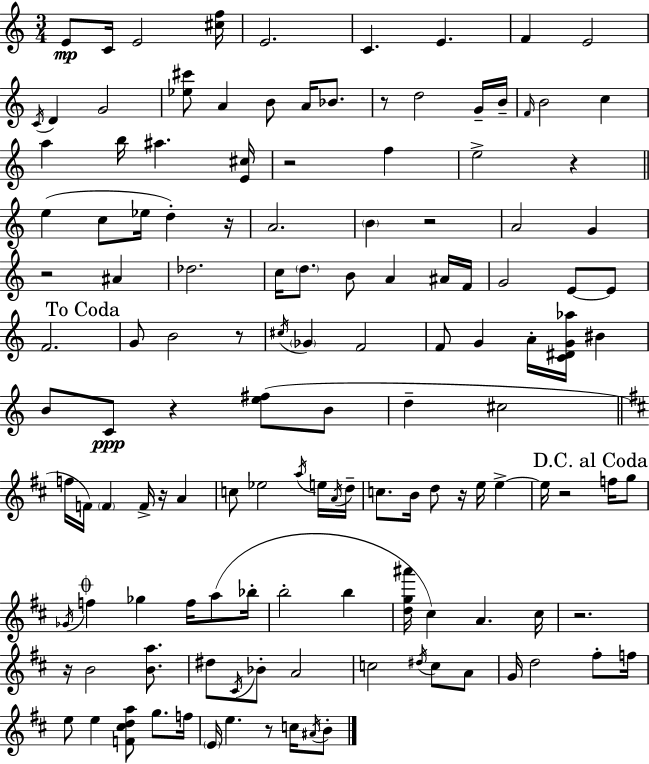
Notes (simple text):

E4/e C4/s E4/h [C#5,F5]/s E4/h. C4/q. E4/q. F4/q E4/h {C4/s} D4/q G4/h [Eb5,C#6]/e A4/q B4/e A4/s Bb4/e. R/e D5/h G4/s B4/s {F4/s} B4/h C5/q A5/q B5/s A#5/q. [E4,C#5]/s R/h F5/q E5/h R/q E5/q C5/e Eb5/s D5/q R/s A4/h. B4/q R/h A4/h G4/q R/h A#4/q Db5/h. C5/s D5/e. B4/e A4/q A#4/s F4/s G4/h E4/e E4/e F4/h. G4/e B4/h R/e {C#5/s} Gb4/q F4/h F4/e G4/q A4/s [C4,D#4,G4,Ab5]/s B#4/q B4/e C4/e R/q [E5,F#5]/e B4/e D5/q C#5/h F5/s F4/s F4/q F4/s R/s A4/q C5/e Eb5/h {A5/s} E5/s {A4/s} D5/s C5/e. B4/s D5/e R/s E5/s E5/q E5/s R/h F5/s G5/e {Gb4/s} F5/q Gb5/q F5/s A5/e Bb5/s B5/h B5/q [D5,G5,A#6]/s C#5/q A4/q. C#5/s R/h. R/s B4/h [B4,A5]/e. D#5/e {C#4/s} Bb4/e A4/h C5/h {D#5/s} C5/e A4/e G4/s D5/h F#5/e F5/s E5/e E5/q [F4,C#5,D5,A5]/e G5/e. F5/s E4/s E5/q. R/e C5/s {A#4/s} B4/e